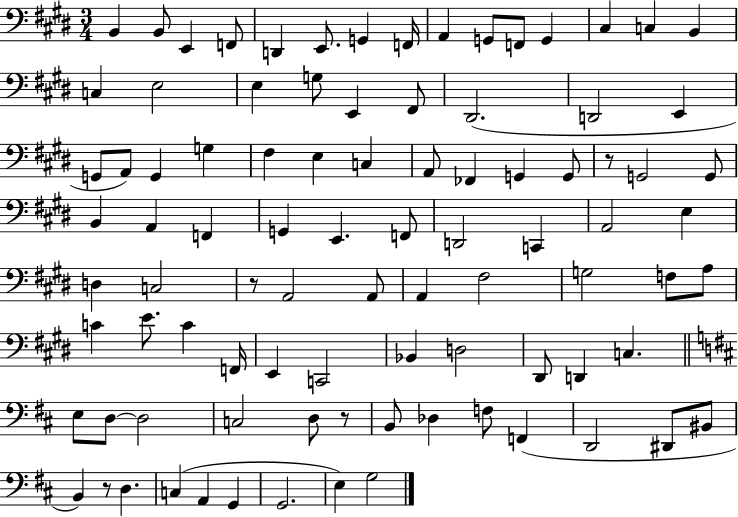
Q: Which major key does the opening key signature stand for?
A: E major